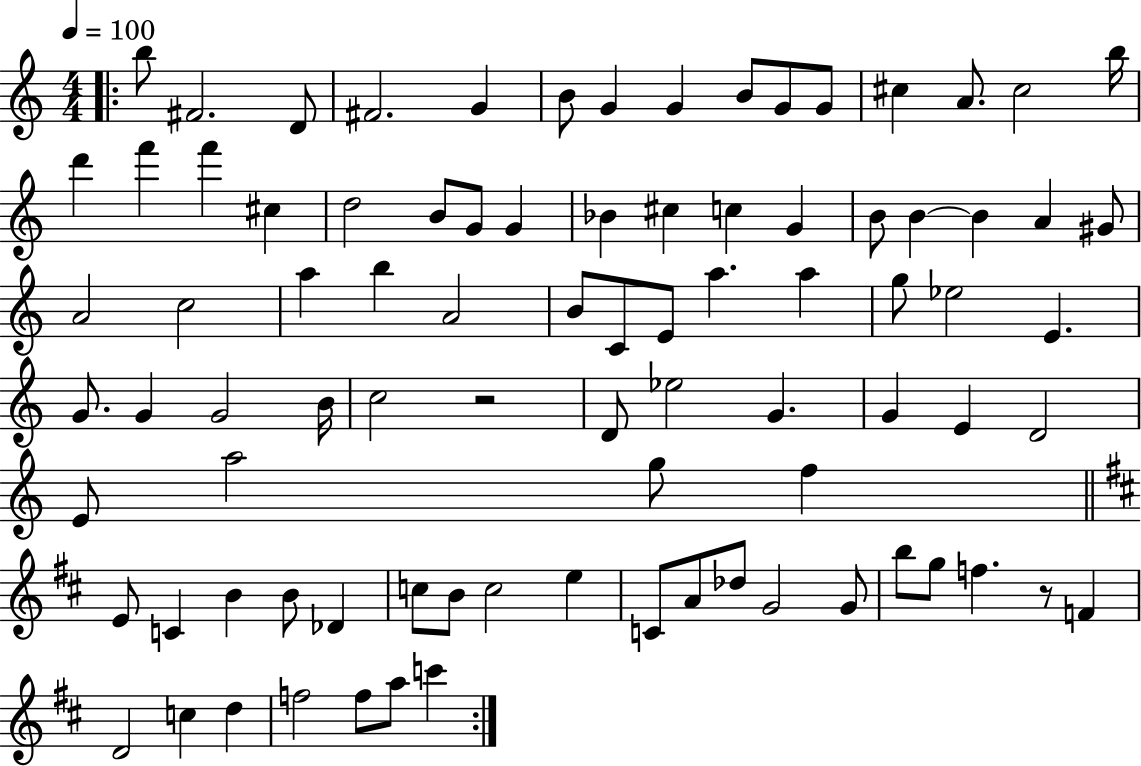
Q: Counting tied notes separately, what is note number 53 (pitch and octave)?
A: G4